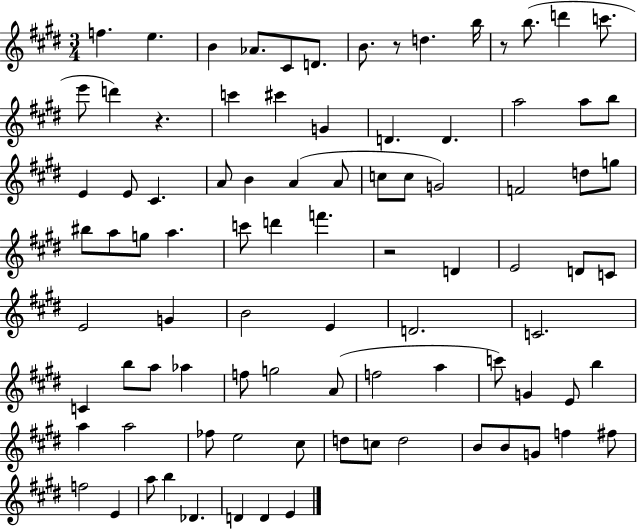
{
  \clef treble
  \numericTimeSignature
  \time 3/4
  \key e \major
  f''4. e''4. | b'4 aes'8. cis'8 d'8. | b'8. r8 d''4. b''16 | r8 b''8.( d'''4 c'''8. | \break e'''8 d'''4) r4. | c'''4 cis'''4 g'4 | d'4. d'4. | a''2 a''8 b''8 | \break e'4 e'8 cis'4. | a'8 b'4 a'4( a'8 | c''8 c''8 g'2) | f'2 d''8 g''8 | \break bis''8 a''8 g''8 a''4. | c'''8 d'''4 f'''4. | r2 d'4 | e'2 d'8 c'8 | \break e'2 g'4 | b'2 e'4 | d'2. | c'2. | \break c'4 b''8 a''8 aes''4 | f''8 g''2 a'8( | f''2 a''4 | c'''8) g'4 e'8 b''4 | \break a''4 a''2 | fes''8 e''2 cis''8 | d''8 c''8 d''2 | b'8 b'8 g'8 f''4 fis''8 | \break f''2 e'4 | a''8 b''4 des'4. | d'4 d'4 e'4 | \bar "|."
}